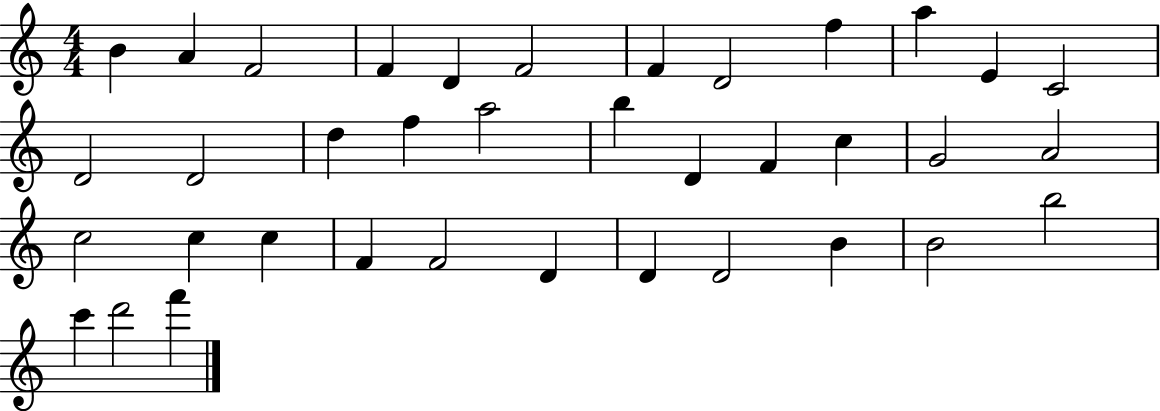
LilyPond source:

{
  \clef treble
  \numericTimeSignature
  \time 4/4
  \key c \major
  b'4 a'4 f'2 | f'4 d'4 f'2 | f'4 d'2 f''4 | a''4 e'4 c'2 | \break d'2 d'2 | d''4 f''4 a''2 | b''4 d'4 f'4 c''4 | g'2 a'2 | \break c''2 c''4 c''4 | f'4 f'2 d'4 | d'4 d'2 b'4 | b'2 b''2 | \break c'''4 d'''2 f'''4 | \bar "|."
}